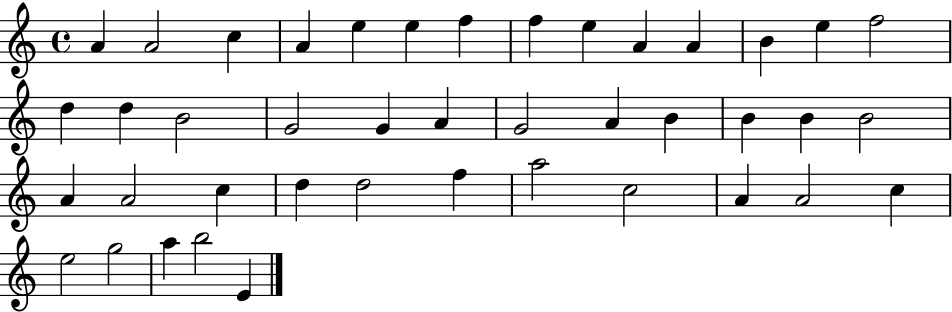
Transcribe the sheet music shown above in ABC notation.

X:1
T:
M:C
L:1/8
K:C
A2 A4 c2 | A2 e2 e2 f2 | f2 e2 A2 A2 | B2 e2 f4 |
d2 d2 B4 | G4 G2 A2 | G4 A2 B2 | B2 B2 B4 |
A2 A4 c2 | d2 d4 f2 | a4 c4 | A2 A4 c2 |
e4 g4 | a2 b4 E2 |]